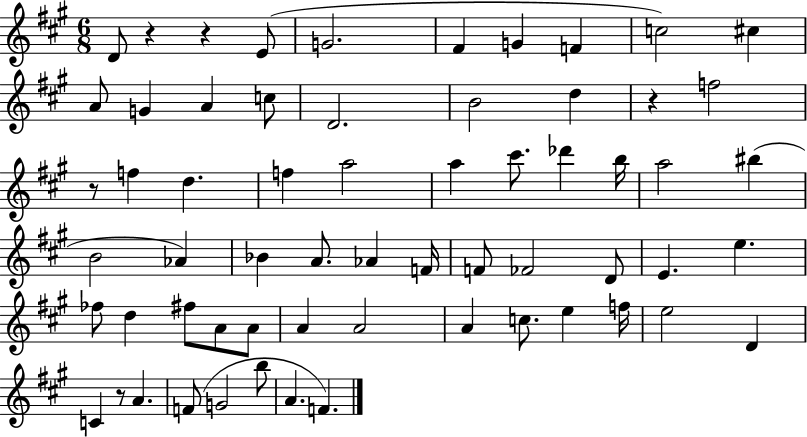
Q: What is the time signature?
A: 6/8